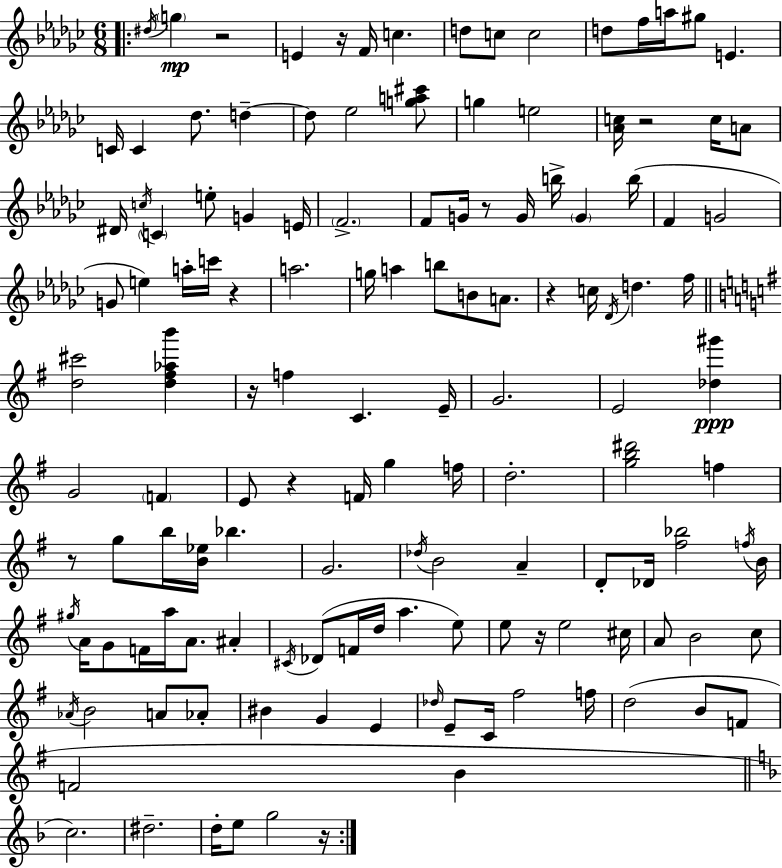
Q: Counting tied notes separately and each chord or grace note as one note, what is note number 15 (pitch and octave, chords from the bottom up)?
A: C4